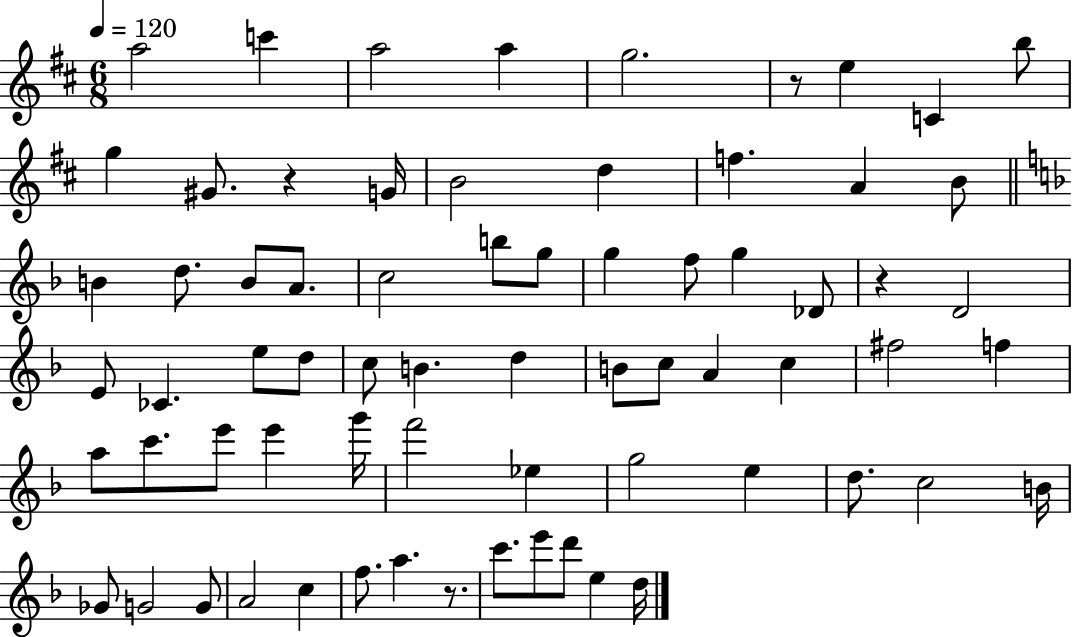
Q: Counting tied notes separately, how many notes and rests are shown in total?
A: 69